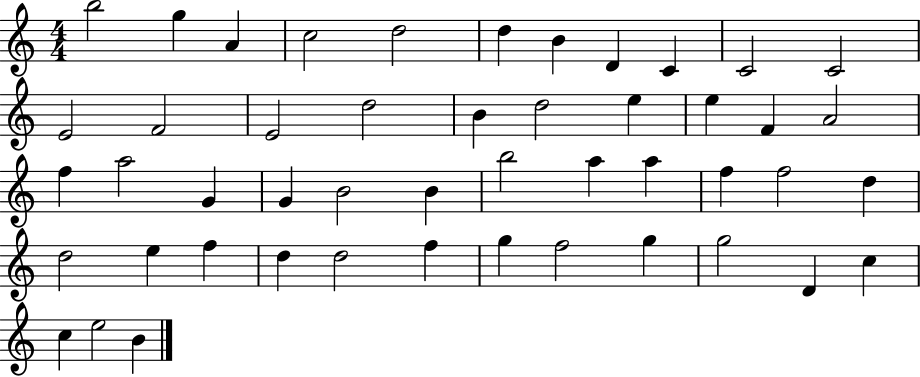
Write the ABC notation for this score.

X:1
T:
M:4/4
L:1/8
K:C
b4 g2 A2 | c4 d4 | d2 B2 D2 C2 | C4 C4 |
E4 F4 | E4 d4 | B2 d4 e2 | e2 F2 A4 |
f2 a4 G2 | G2 B4 B2 | b4 a2 a2 | f2 f4 d2 |
d4 e2 f2 | d2 d4 f2 | g2 f4 g2 | g4 D2 c2 |
c2 e4 B2 |]